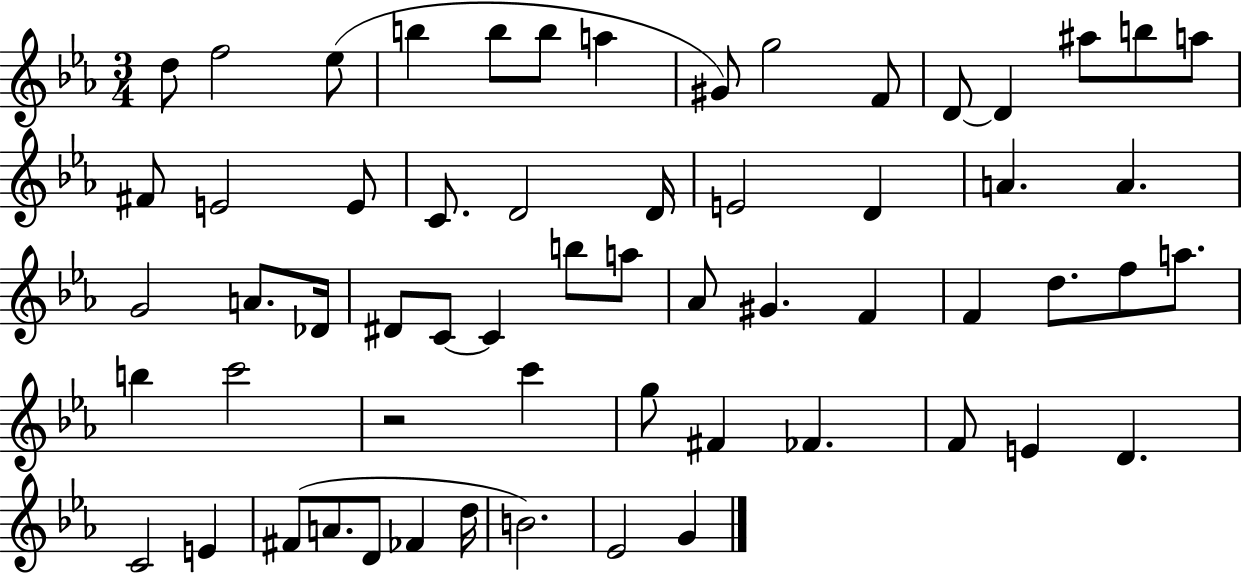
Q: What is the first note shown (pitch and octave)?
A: D5